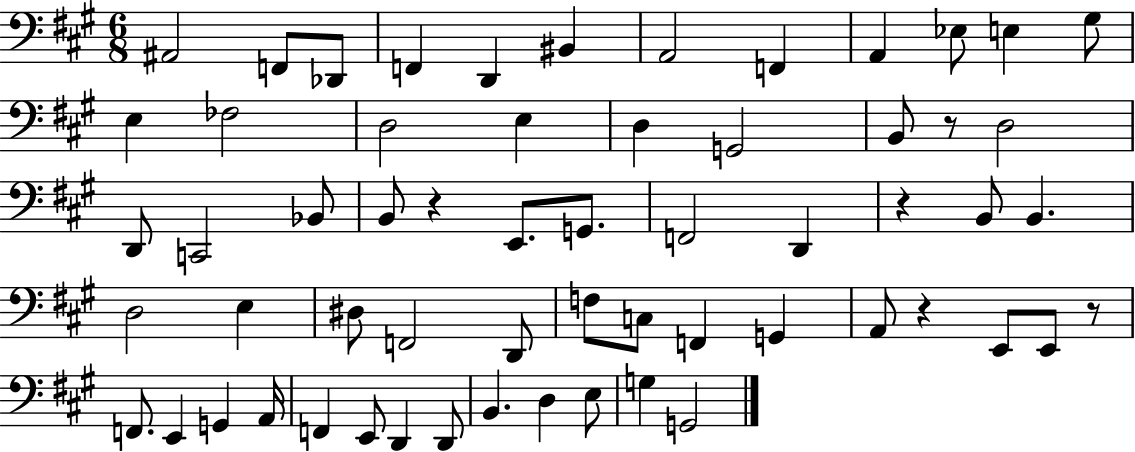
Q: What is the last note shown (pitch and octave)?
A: G2